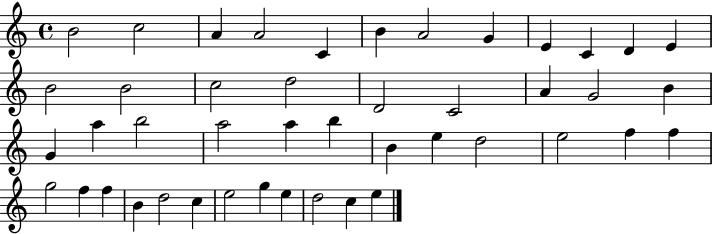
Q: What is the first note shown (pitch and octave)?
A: B4